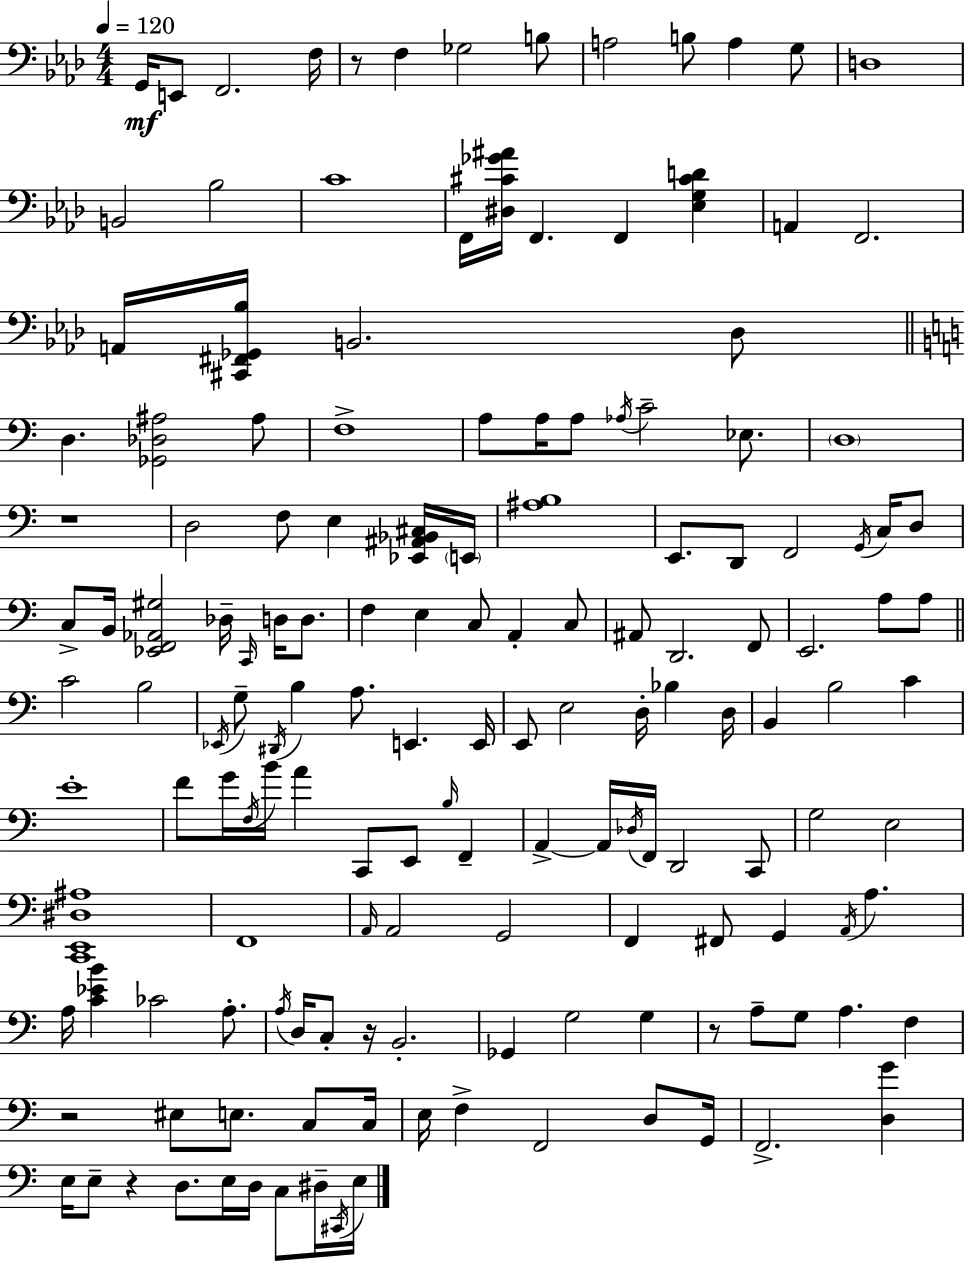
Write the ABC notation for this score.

X:1
T:
M:4/4
L:1/8
Q:1/4=120
K:Ab clef=bass
!mf!G,,/2 =E,, F,,6 F,/2 | z F,2 _G,4 =B, | =A,4 =B, =A,2 G, | =D,8 |
=B,,4 _B,4 | C8 | F,,/2 [^D,^C_G^A]/2 F,,3 F,,2 [E,=G,^C=D]2 | =A,,2 F,,6 |
=A,,/2 [^C,,^F,,_G,,B,]/2 =B,,6 D, ||
K:Am clef=bass
D,3 [_G,,_D,^A,]4 ^A, | !accent!F,8 | A, A,/2 A, {/_A,/2} !tenuto!C4 _E,3/2 | D,8 |
z8 | D,4 F, E,2 [_E,,^A,,_B,,^C,]/2 =E,,/2 | [^A,B,]8 | E,,3/2 D,, F,,4 {/G,,/2} C,/2 D, |
!accent!C, B,,/2 [_E,,F,,_A,,^G,]4 !tenuto!_D,/2 {C,,/2} =D,/2 =D,3/2 | F,2 E,2 C, .A,,2 C, | ^A,, D,,6 F,, | E,,6 A, A, ||
K:C clef=bass
C4 B,4 | {/_E,,/2} !tenuto!G, {/^D,,/2} B,2 A,3/2 =E,,3 =E,,/2 | E,, E,4 .D,/2 _B,2 D,/2 | B,,2 B,4 C2 |
.E8 | F G/2 {/F,/2} B/2 A2 C,, E,, {B,/2} !tenuto!F,,2 | !accent!A,,2- A,,/2 {/_D,/2} F,,/2 =D,,4 C,, | G,4 E,4 |
[C,,E,,^D,^A,]8 | F,,8 | {A,,/2} A,,4 G,,4 | F,,2 ^F,, G,,2 {/A,,/2} A,3 |
A,/2 [C_EB]2 _C4 .A,3/2 | {/A,/2} D,/2 .C, z/2 .B,,6 | _G,,2 =G,4 =G,2 | z !tenuto!A, G, A,3 F,2 |
z4 ^E, =E,3/2 C, C,/2 | E,/2 !accent!F,2 F,,4 D, G,,/2 | !accent!F,,6 [D,G]2 | E,/2 !tenuto!E, z2 D,3/2 E,/2 D,/2 C, !tenuto!^D,/2 {/^C,,/2} E,/2 |]